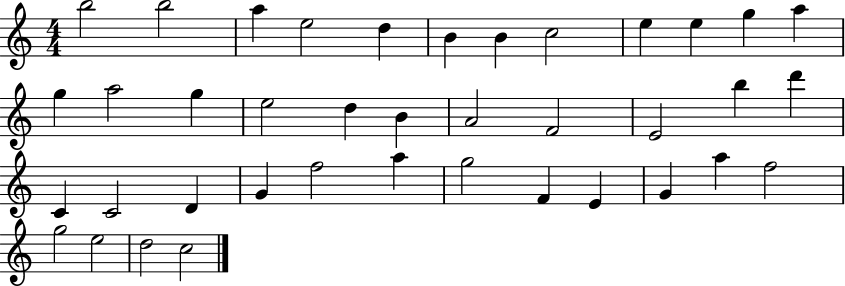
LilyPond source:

{
  \clef treble
  \numericTimeSignature
  \time 4/4
  \key c \major
  b''2 b''2 | a''4 e''2 d''4 | b'4 b'4 c''2 | e''4 e''4 g''4 a''4 | \break g''4 a''2 g''4 | e''2 d''4 b'4 | a'2 f'2 | e'2 b''4 d'''4 | \break c'4 c'2 d'4 | g'4 f''2 a''4 | g''2 f'4 e'4 | g'4 a''4 f''2 | \break g''2 e''2 | d''2 c''2 | \bar "|."
}